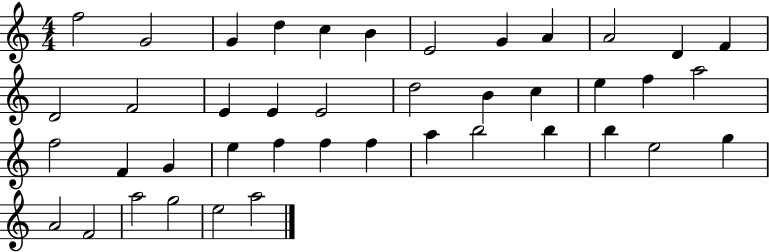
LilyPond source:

{
  \clef treble
  \numericTimeSignature
  \time 4/4
  \key c \major
  f''2 g'2 | g'4 d''4 c''4 b'4 | e'2 g'4 a'4 | a'2 d'4 f'4 | \break d'2 f'2 | e'4 e'4 e'2 | d''2 b'4 c''4 | e''4 f''4 a''2 | \break f''2 f'4 g'4 | e''4 f''4 f''4 f''4 | a''4 b''2 b''4 | b''4 e''2 g''4 | \break a'2 f'2 | a''2 g''2 | e''2 a''2 | \bar "|."
}